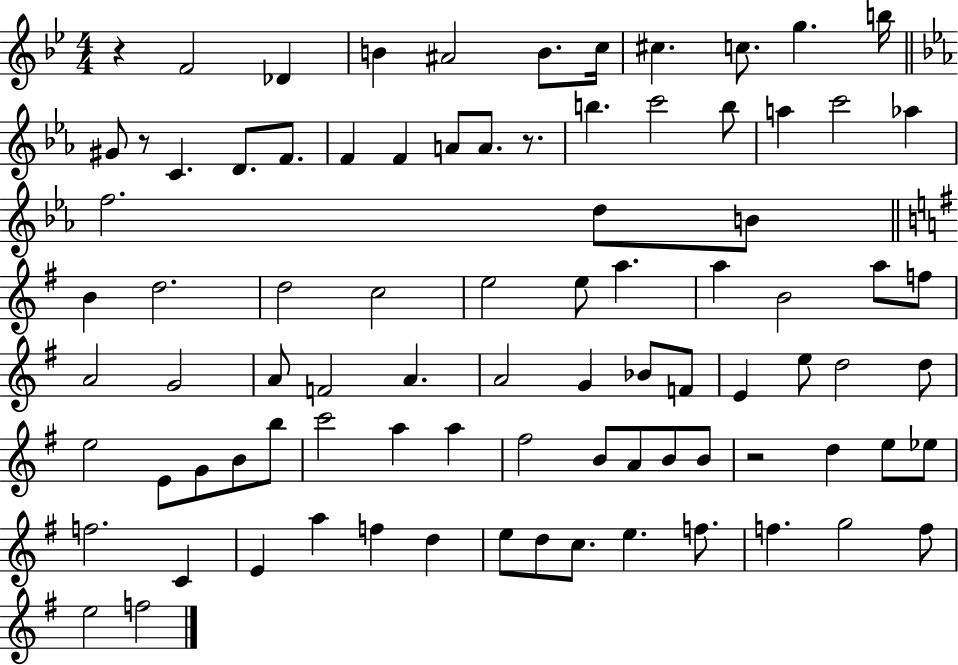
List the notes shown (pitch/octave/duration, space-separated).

R/q F4/h Db4/q B4/q A#4/h B4/e. C5/s C#5/q. C5/e. G5/q. B5/s G#4/e R/e C4/q. D4/e. F4/e. F4/q F4/q A4/e A4/e. R/e. B5/q. C6/h B5/e A5/q C6/h Ab5/q F5/h. D5/e B4/e B4/q D5/h. D5/h C5/h E5/h E5/e A5/q. A5/q B4/h A5/e F5/e A4/h G4/h A4/e F4/h A4/q. A4/h G4/q Bb4/e F4/e E4/q E5/e D5/h D5/e E5/h E4/e G4/e B4/e B5/e C6/h A5/q A5/q F#5/h B4/e A4/e B4/e B4/e R/h D5/q E5/e Eb5/e F5/h. C4/q E4/q A5/q F5/q D5/q E5/e D5/e C5/e. E5/q. F5/e. F5/q. G5/h F5/e E5/h F5/h